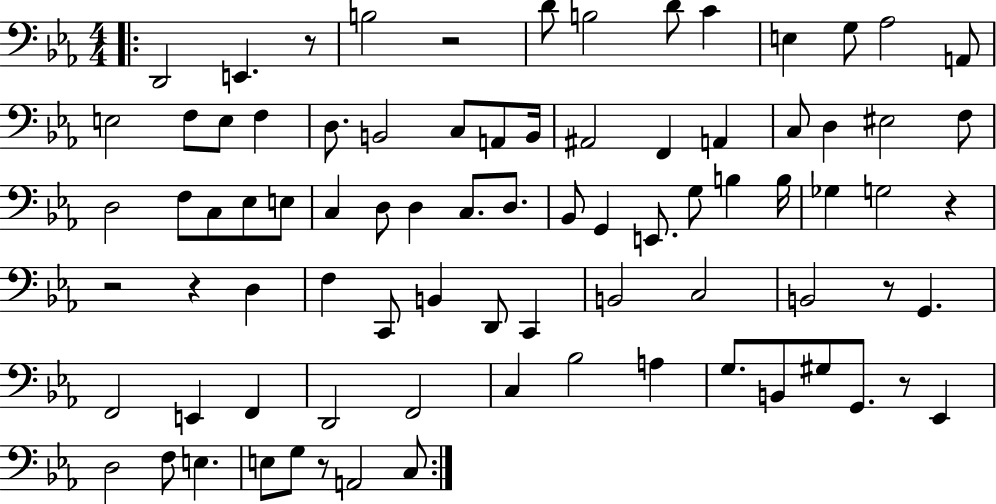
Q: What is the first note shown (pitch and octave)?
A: D2